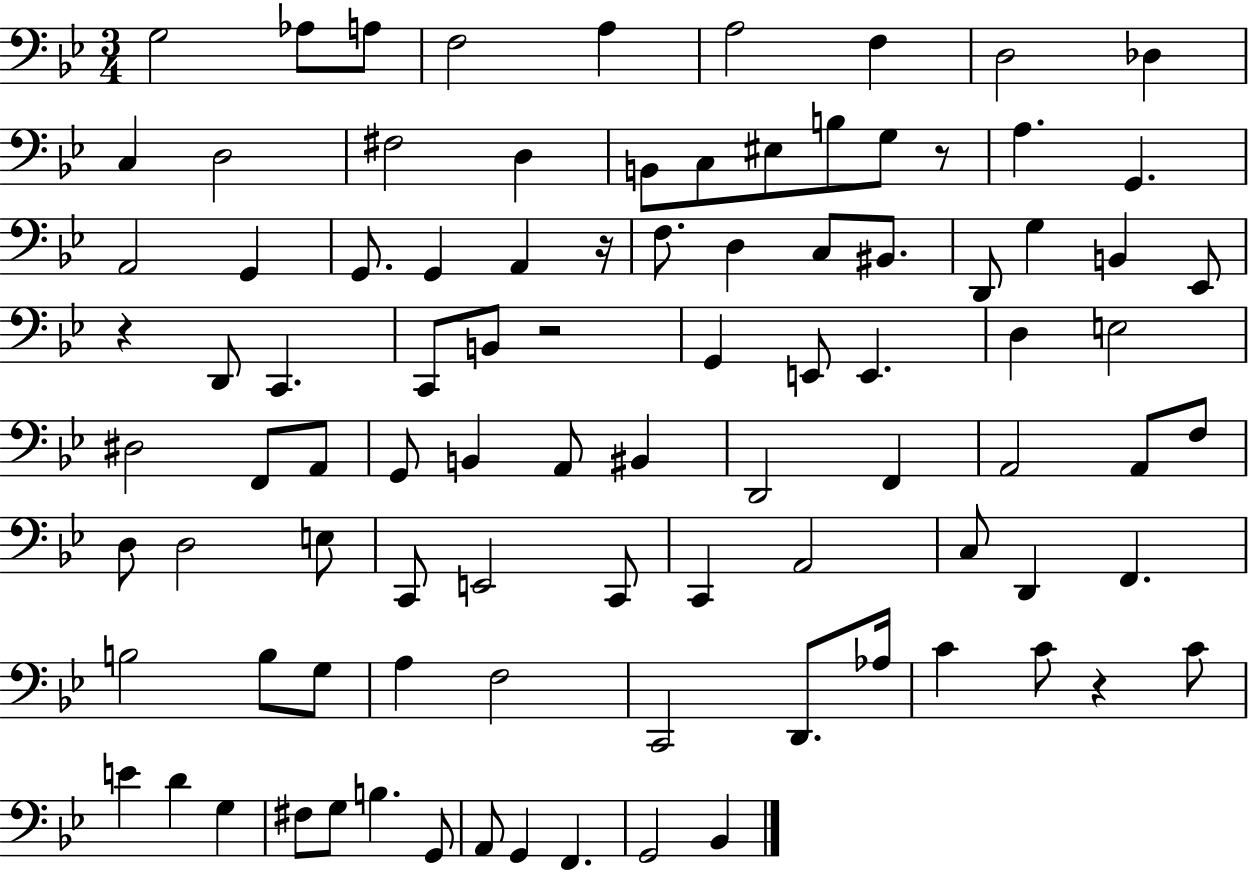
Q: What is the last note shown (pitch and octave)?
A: Bb2